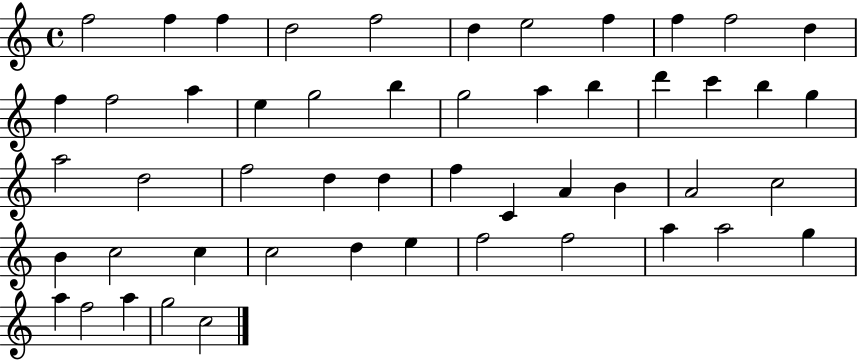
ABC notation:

X:1
T:
M:C
L:1/8
K:C
f4 f2 f2 | d4 f4 | d2 e4 f2 | f2 f4 d2 |
f2 f4 a2 | e2 g4 b2 | g4 a2 b2 | d'2 c'2 b2 g2 |
a4 d4 | f4 d2 d2 | f2 C2 A2 B2 | A4 c4 |
B2 c4 c2 | c4 d2 e2 | f4 f4 | a2 a4 g2 |
a2 f4 a2 | g4 c4 |]